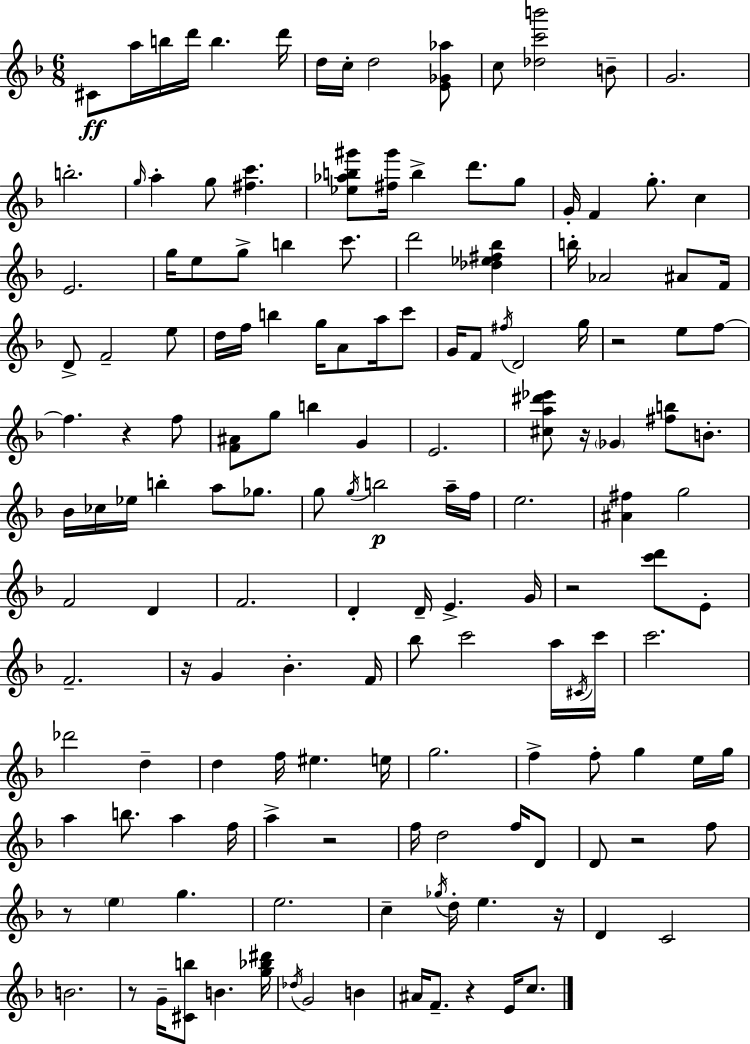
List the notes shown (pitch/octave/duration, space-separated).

C#4/e A5/s B5/s D6/s B5/q. D6/s D5/s C5/s D5/h [E4,Gb4,Ab5]/e C5/e [Db5,C6,B6]/h B4/e G4/h. B5/h. {G5/s} A5/q G5/e [F#5,C6]/q. [Eb5,Ab5,B5,G#6]/e [F#5,G#6]/s B5/q D6/e. G5/e G4/s F4/q G5/e. C5/q E4/h. G5/s E5/e G5/e B5/q C6/e. D6/h [Db5,Eb5,F#5,Bb5]/q B5/s Ab4/h A#4/e F4/s D4/e F4/h E5/e D5/s F5/s B5/q G5/s A4/e A5/s C6/e G4/s F4/e {F#5/s} D4/h G5/s R/h E5/e F5/e F5/q. R/q F5/e [F4,A#4]/e G5/e B5/q G4/q E4/h. [C#5,A5,D#6,Eb6]/e R/s Gb4/q [F#5,B5]/e B4/e. Bb4/s Cb5/s Eb5/s B5/q A5/e Gb5/e. G5/e {G5/s} B5/h A5/s F5/s E5/h. [A#4,F#5]/q G5/h F4/h D4/q F4/h. D4/q D4/s E4/q. G4/s R/h [C6,D6]/e E4/e F4/h. R/s G4/q Bb4/q. F4/s Bb5/e C6/h A5/s {C#4/s} C6/s C6/h. Db6/h D5/q D5/q F5/s E#5/q. E5/s G5/h. F5/q F5/e G5/q E5/s G5/s A5/q B5/e. A5/q F5/s A5/q R/h F5/s D5/h F5/s D4/e D4/e R/h F5/e R/e E5/q G5/q. E5/h. C5/q {Gb5/s} D5/s E5/q. R/s D4/q C4/h B4/h. R/e G4/s [C#4,B5]/e B4/q. [G5,Bb5,D#6]/s {Db5/s} G4/h B4/q A#4/s F4/e. R/q E4/s C5/e.